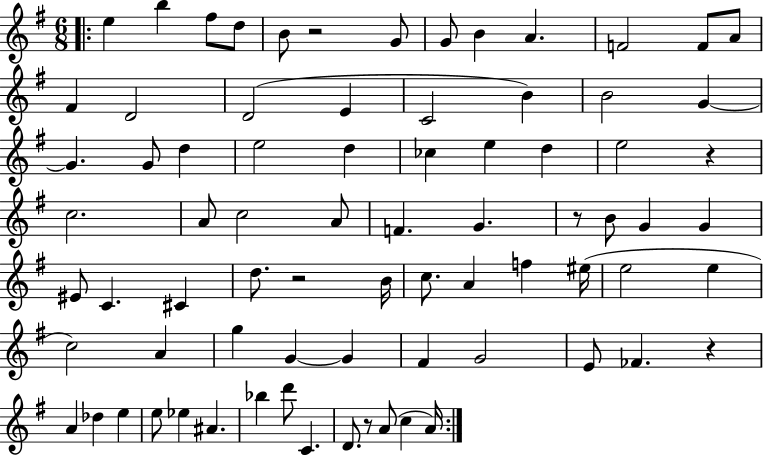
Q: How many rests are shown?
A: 6